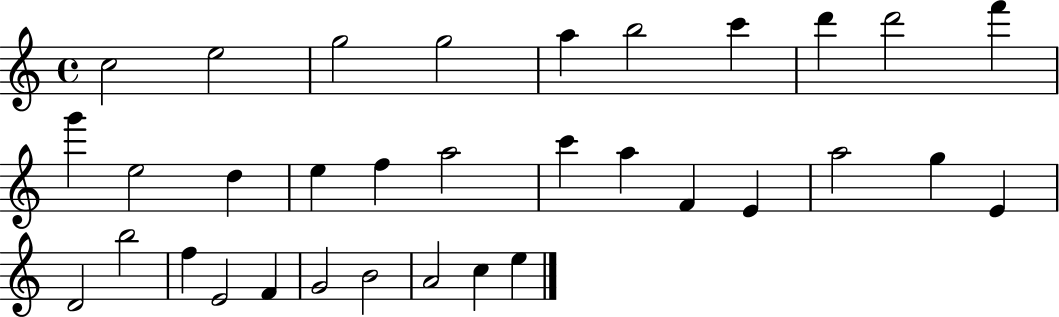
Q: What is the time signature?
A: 4/4